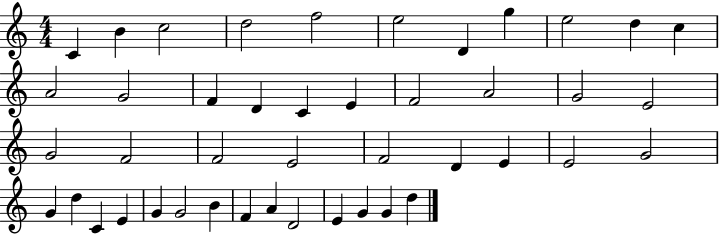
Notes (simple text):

C4/q B4/q C5/h D5/h F5/h E5/h D4/q G5/q E5/h D5/q C5/q A4/h G4/h F4/q D4/q C4/q E4/q F4/h A4/h G4/h E4/h G4/h F4/h F4/h E4/h F4/h D4/q E4/q E4/h G4/h G4/q D5/q C4/q E4/q G4/q G4/h B4/q F4/q A4/q D4/h E4/q G4/q G4/q D5/q